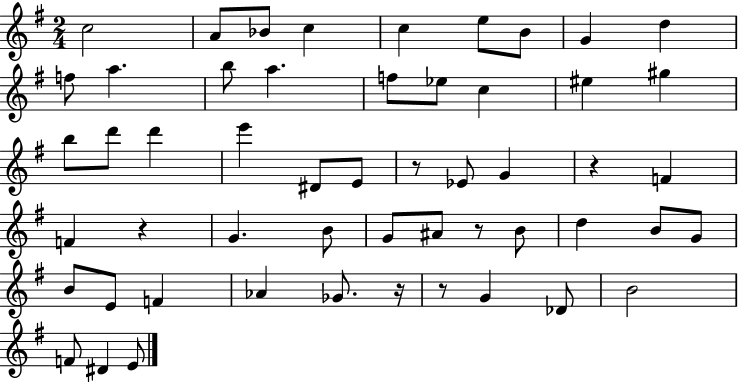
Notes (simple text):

C5/h A4/e Bb4/e C5/q C5/q E5/e B4/e G4/q D5/q F5/e A5/q. B5/e A5/q. F5/e Eb5/e C5/q E#5/q G#5/q B5/e D6/e D6/q E6/q D#4/e E4/e R/e Eb4/e G4/q R/q F4/q F4/q R/q G4/q. B4/e G4/e A#4/e R/e B4/e D5/q B4/e G4/e B4/e E4/e F4/q Ab4/q Gb4/e. R/s R/e G4/q Db4/e B4/h F4/e D#4/q E4/e